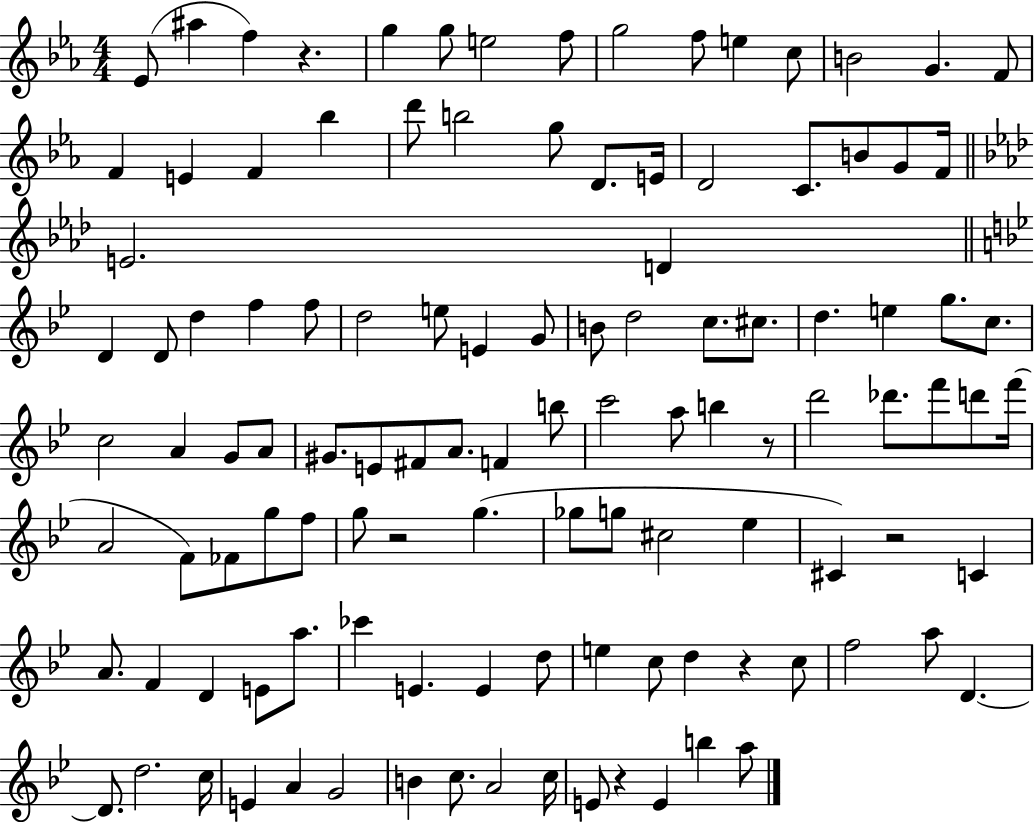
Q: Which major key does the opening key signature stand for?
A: Eb major